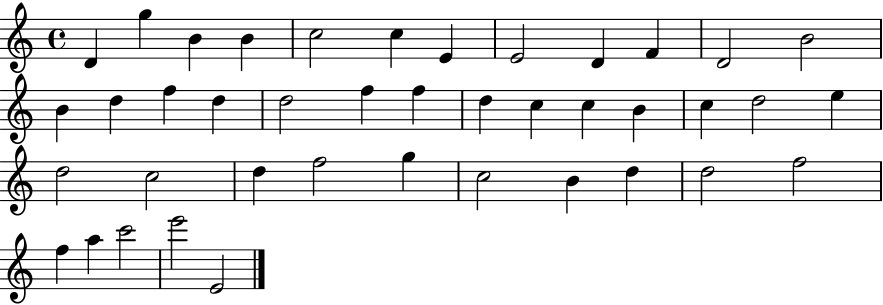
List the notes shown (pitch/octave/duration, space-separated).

D4/q G5/q B4/q B4/q C5/h C5/q E4/q E4/h D4/q F4/q D4/h B4/h B4/q D5/q F5/q D5/q D5/h F5/q F5/q D5/q C5/q C5/q B4/q C5/q D5/h E5/q D5/h C5/h D5/q F5/h G5/q C5/h B4/q D5/q D5/h F5/h F5/q A5/q C6/h E6/h E4/h